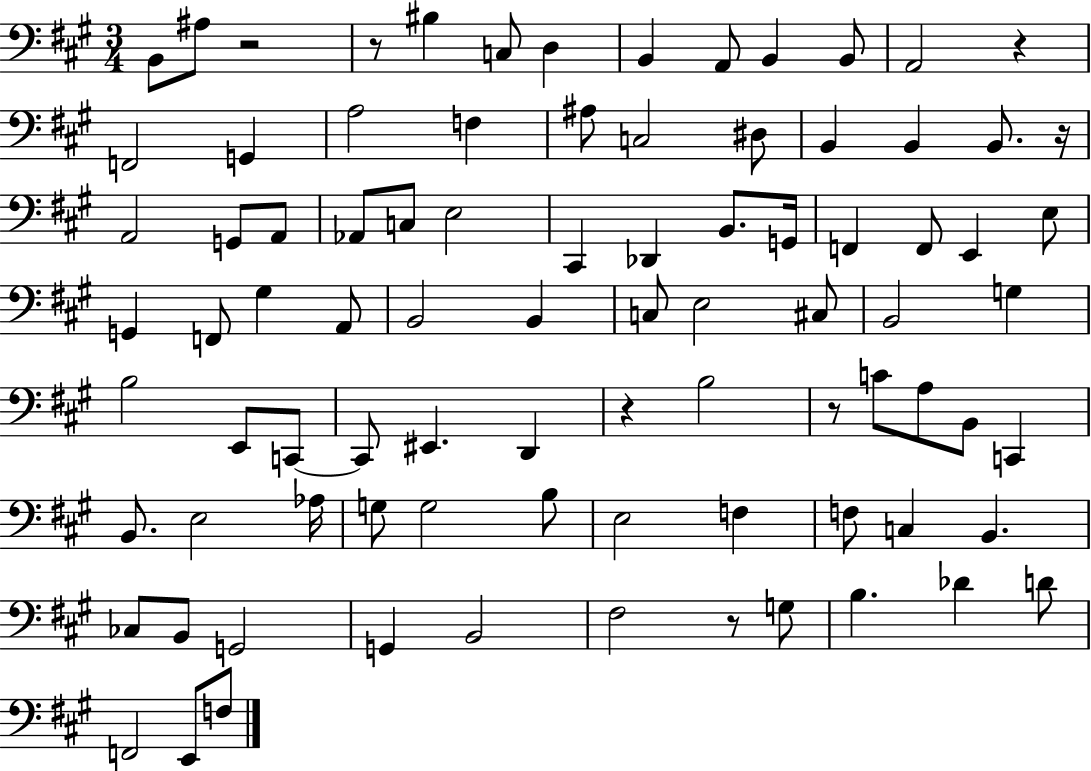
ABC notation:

X:1
T:
M:3/4
L:1/8
K:A clef=bass
B,, ^A, z4 | z ^B,2 =C, D,2 | B,,2 A,, B,,2 B,, | A,,4 z2 |
=F,,4 =G,,2 | A,4 =F,2 | ^A, =C,4 ^D, | B,,2 B,,2 B,,3/2 z/2 |
A,,4 =G,, A,, | _A,, =C, E,4 | C,,2 _D,,2 B,,3/2 =G,,/2 | =F,,2 =F,, E,,2 E, |
=G,,2 =F,, ^G,2 A,, | B,,4 B,,2 | =C, E,4 ^C, | B,,4 =G,2 |
B,4 E,, =C,,- | =C,, ^E,,3 D,,2 | z2 B,4 | z =C A, B,, =C,,2 |
B,,3/2 E,4 _A,/2 | =G, =G,4 B, | E,4 =F,2 | =F, =C,2 B,,3 |
_C, B,, =G,,4 | =G,,2 B,,4 | F,4 z =G, | B,3 _D2 =D |
=F,,4 E,, =F, |]